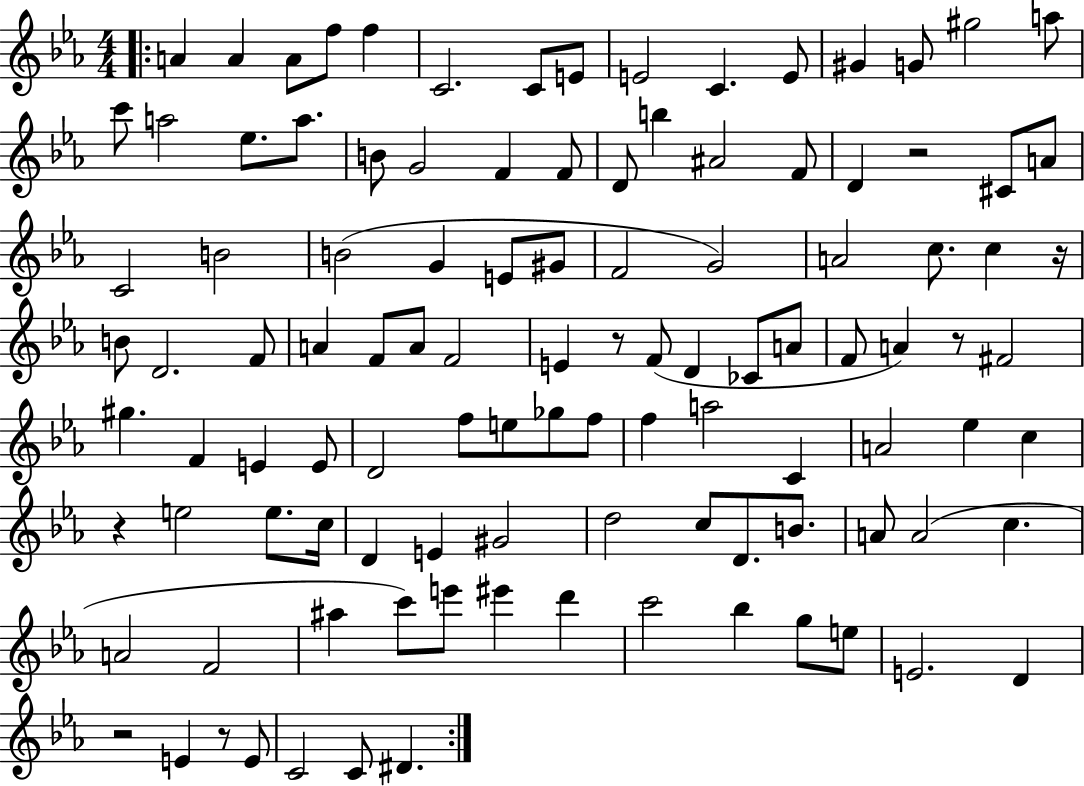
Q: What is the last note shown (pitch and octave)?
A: D#4